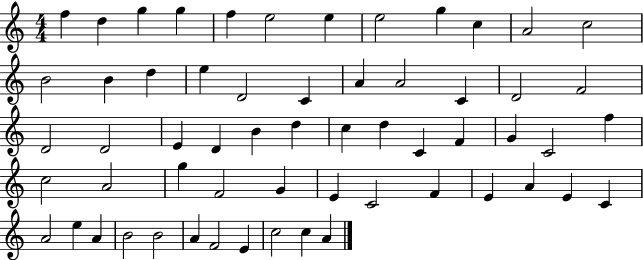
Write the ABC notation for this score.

X:1
T:
M:4/4
L:1/8
K:C
f2 d2 g2 g2 | f2 e4 e2 | e4 g2 c2 | A4 c4 |
B4 B2 d2 | e2 D4 C2 | A2 A4 C2 | D4 F4 |
D4 D4 | E2 D2 B2 d2 | c2 d2 C2 F2 | G2 C4 f2 |
c4 A4 | g2 F4 G2 | E2 C4 F2 | E2 A2 E2 C2 |
A4 e2 A2 | B4 B4 | A2 F4 E2 | c4 c2 A2 |]